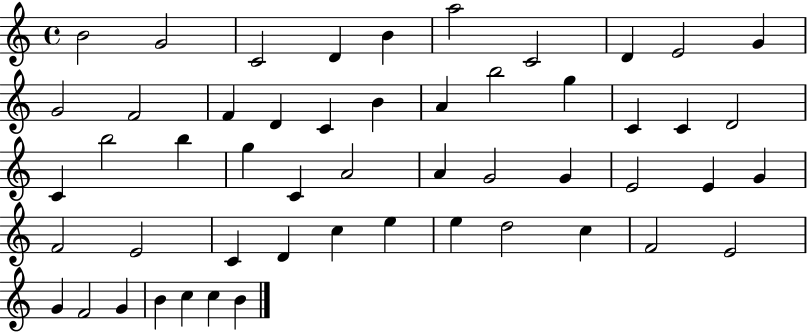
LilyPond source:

{
  \clef treble
  \time 4/4
  \defaultTimeSignature
  \key c \major
  b'2 g'2 | c'2 d'4 b'4 | a''2 c'2 | d'4 e'2 g'4 | \break g'2 f'2 | f'4 d'4 c'4 b'4 | a'4 b''2 g''4 | c'4 c'4 d'2 | \break c'4 b''2 b''4 | g''4 c'4 a'2 | a'4 g'2 g'4 | e'2 e'4 g'4 | \break f'2 e'2 | c'4 d'4 c''4 e''4 | e''4 d''2 c''4 | f'2 e'2 | \break g'4 f'2 g'4 | b'4 c''4 c''4 b'4 | \bar "|."
}